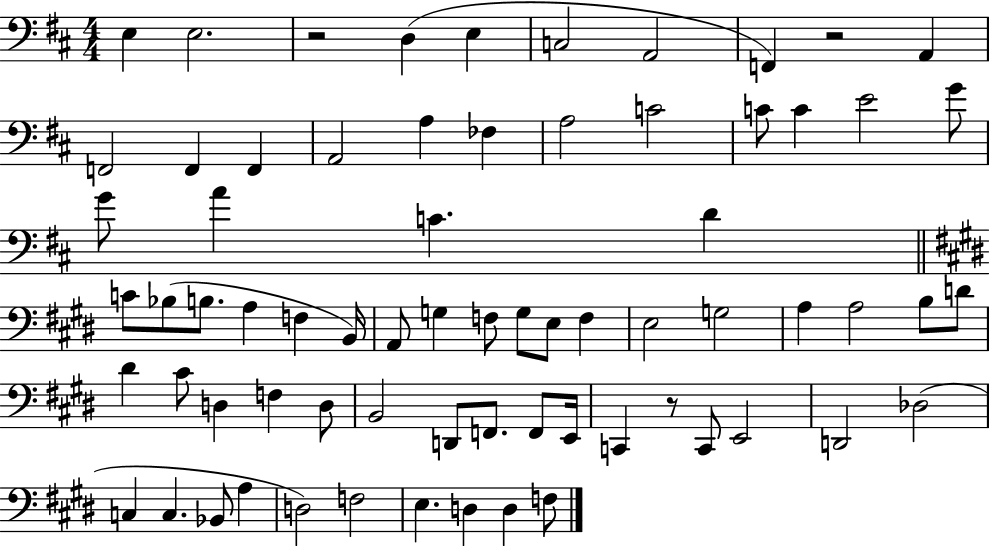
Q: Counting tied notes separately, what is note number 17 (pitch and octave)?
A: C4